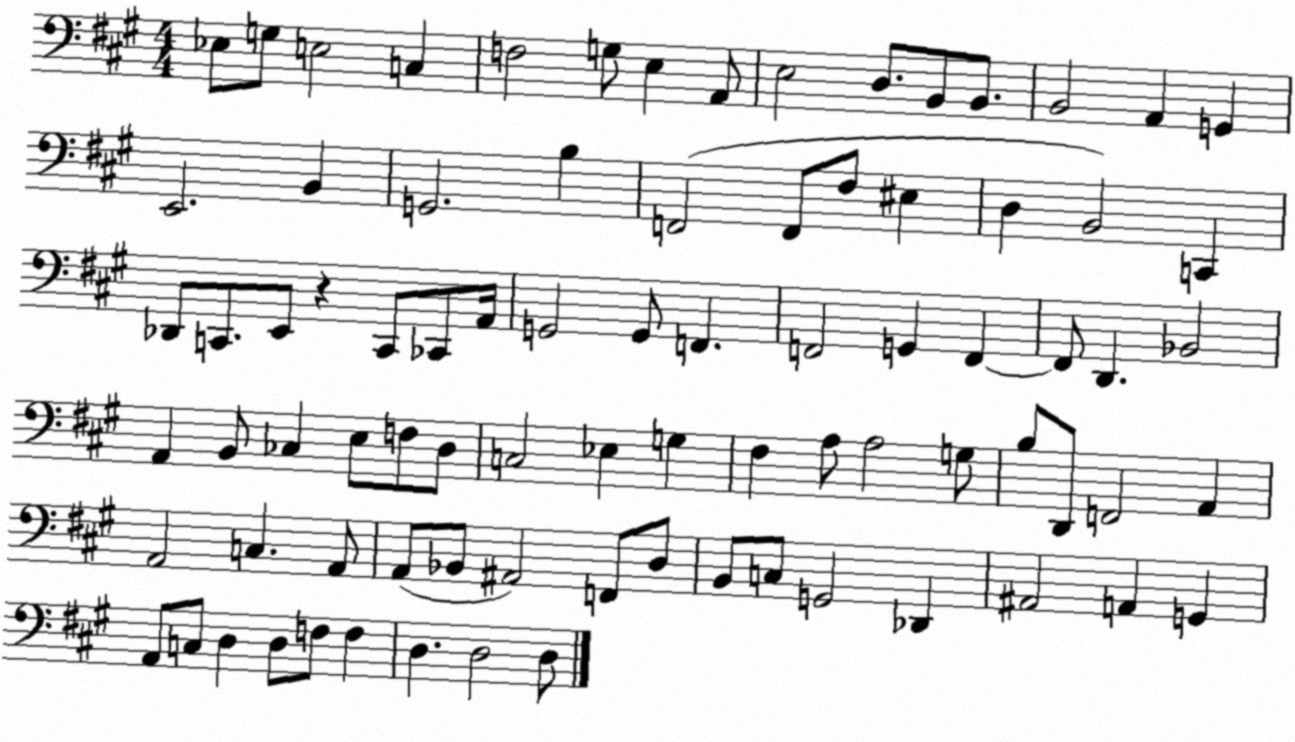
X:1
T:
M:4/4
L:1/8
K:A clef=bass
_E, =G, =E,4 =C,2 | =F,4 =G, E,2 A,, | E,4 D,3/2 B,, B,,3/2 | B,,4 A,,2 =G,,2 |
E,,6 B,,2 | =G,,6 B,2 | (=F,,4 =F,, ^F, ^E,2 | D,2 B,,4) =C,,2 |
_D,, =C,,3/2 E,, z2 =C,, _C,, A,,/2 | =G,,4 =G,, =F,,3 | =F,,4 =G,,2 =F,,2- | =F,, D,,3 _B,,4 |
A,,2 B,, _C,2 E, =F, D, | =C,4 _E,2 =G,2 | F,2 A, A,4 =G, | B, D,, =F,,4 A,,2 |
A,,4 =C,3 A,, | (A,, _B,, ^A,,4) =F,, D, | B,, =C, =G,,4 _D,,2 | ^A,,4 =A,,2 =G,,2 |
A,, =C, D,2 D, =F, =F,2 | D,3 D,4 D, |]